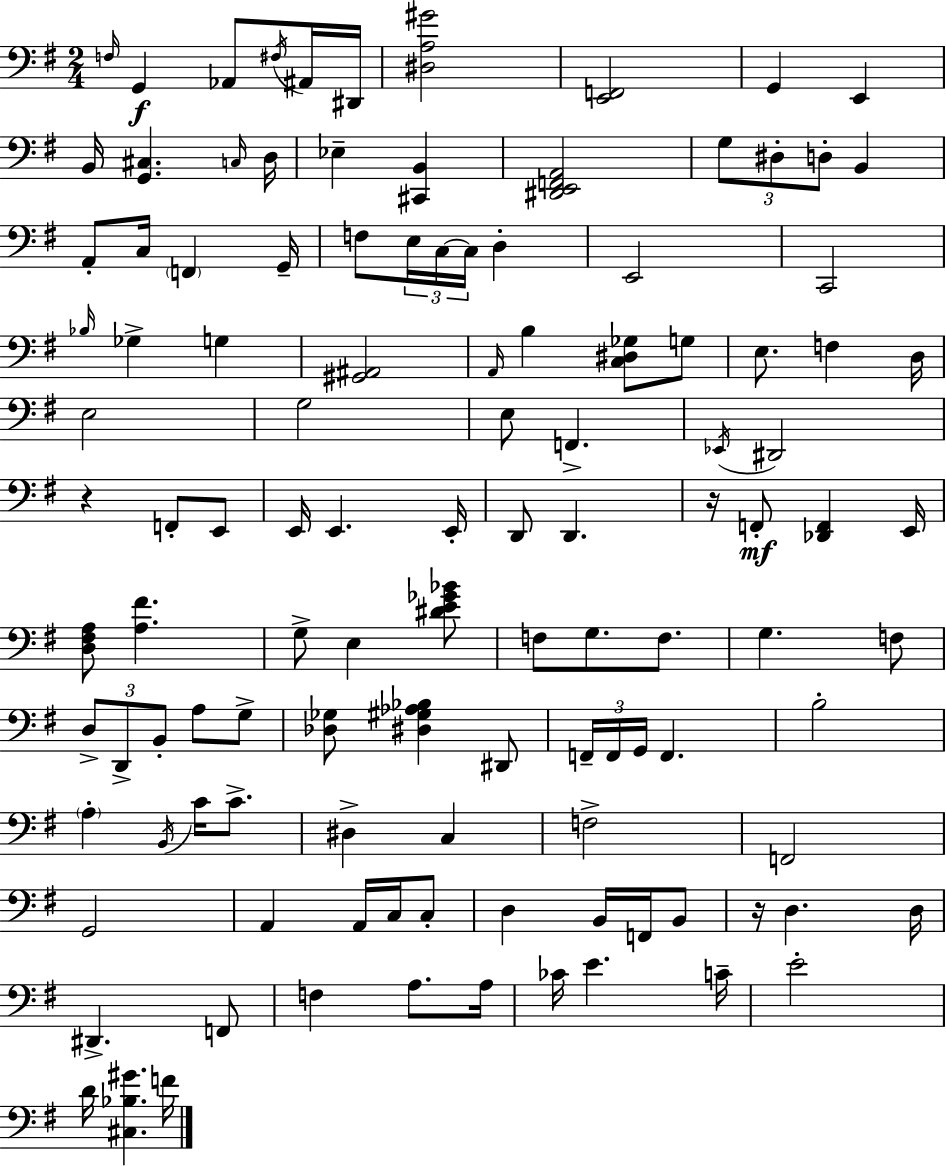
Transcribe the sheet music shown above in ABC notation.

X:1
T:
M:2/4
L:1/8
K:G clef=bass
{=F,/2} !f!G,,2 _A,, {/^F,/2} ^A,,/2 ^D,,/2 | [^D,A,^G]4 | [E,,=F,,]4 | G,,2 E,,2 |
B,,/2 [G,,^C,]3 {=C,/2} D,/2 | !tenuto!_E,2 [^C,,B,,]2 | [^D,,E,,=F,,A,,]4 | (3G, .^D, .=D, B,,2 |
.A,, C,/2 =F,,2 !tenuto!G,,/2 | =F, (3E,/2 C,/2- C,/2 .D,2 | E,,4 | C,,4 |
{_B,/2} !accent!_G,2 =G,2 | [^G,,^A,,]4 | {A,,/2} B,2 [C,^D,_G,] =G, | E,3/2 =F,2 D,/2 |
E,4 | G,4 | E, !accent!=F,,3 | {/_E,,/2} ^D,,4 |
z2 .=F,, E,, | E,,/2 E,,3 .E,,/2 | D,, D,,3 | z/2 !mf!.=F,, [_D,,=F,,]2 E,,/2 |
[D,F,A,] [A,F]3 | !accent!G, E,2 [^DE_G_B] | =F, G,3/2 =F,3/2 | G,3 =F, |
(3!accent!D, !accent!D,, .B,, A, !accent!G, | [_D,_G,] [^D,^G,_A,_B,]2 ^D,, | (3!tenuto!=F,,/2 =F,,/2 G,,/2 =F,,3 | .B,4 |
.A,2 {/B,,/2} C/2 !accent!C3/2 | !accent!^D,2 C,2 | !accent!=F,4 | =F,,4 |
G,,4 | A,,2 A,,/2 C,/2 .C, | D,2 B,,/2 =F,,/2 B,, | z/2 D,3 D,/2 |
!accent!^D,,3 =F,, | =F,2 A,3/2 A,/2 | _C/2 E3 !tenuto!=C/2 | .E4 |
D/2 [^C,_B,^G]3 =F/2 |]